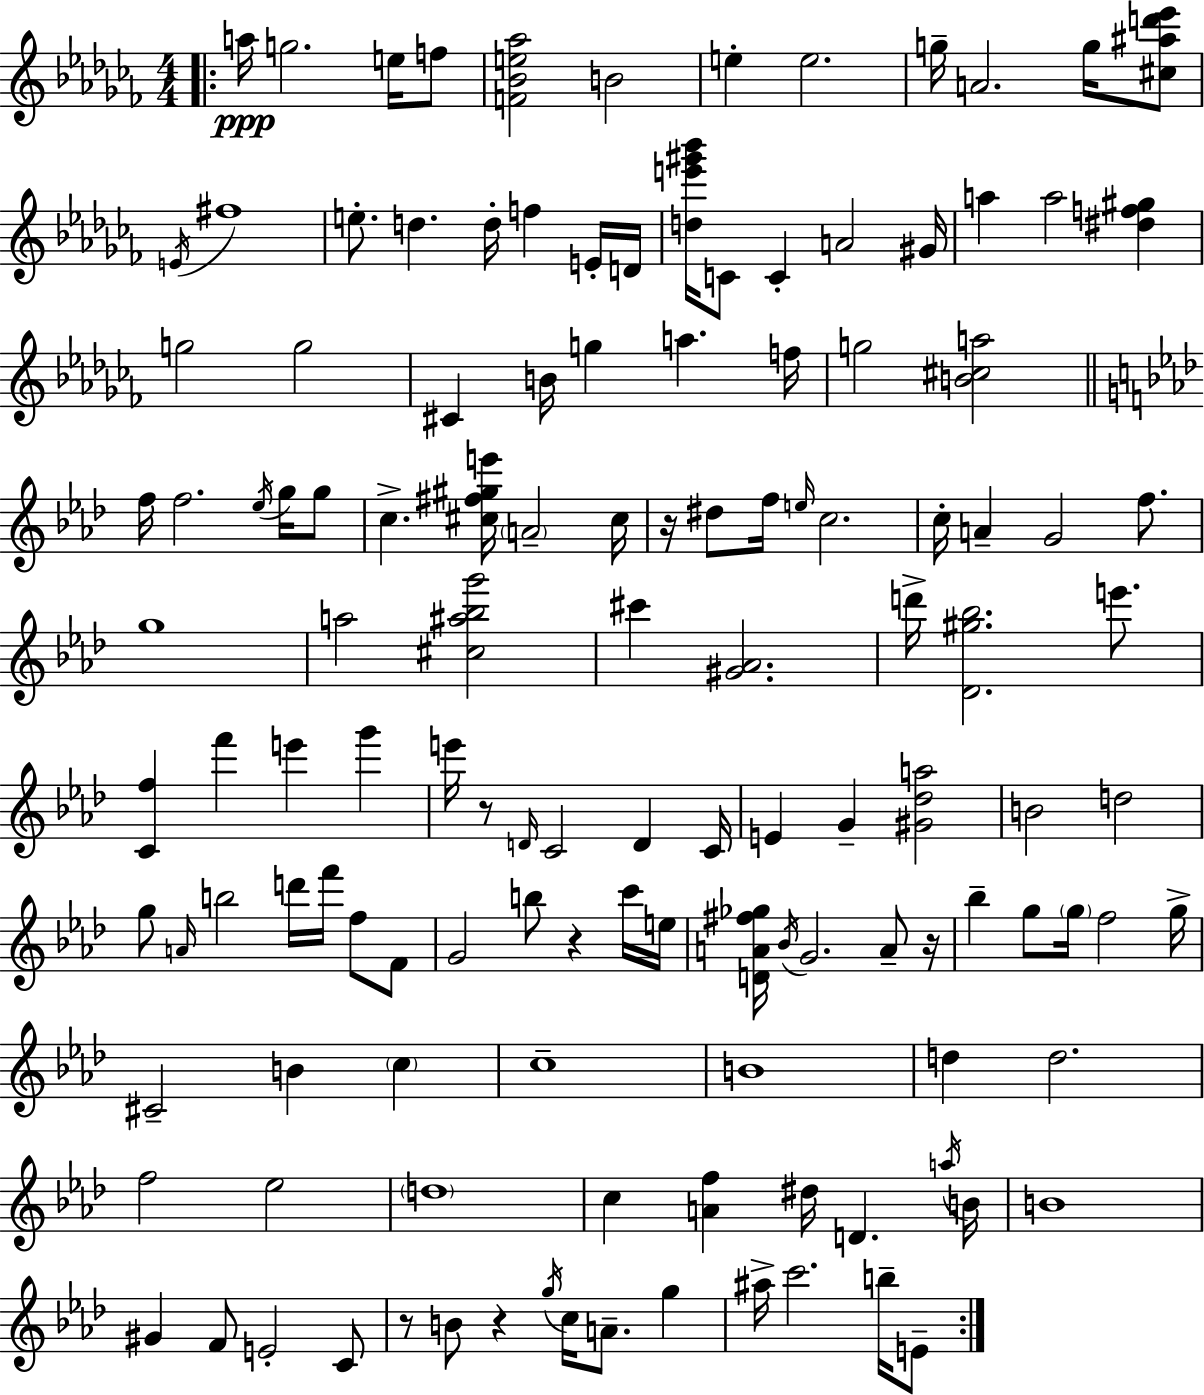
X:1
T:
M:4/4
L:1/8
K:Abm
|: !ppp!=a/2 =g6 =e/2 =f | [=FB=ea]4 =B4 | .=e2 =e6 | !tenuto!=g/2 =A6 =g/2 [^c^a=d'e'] |
{/=E/2} ^f8 | .=e3/2 =d3 .=d/2 =f2 .=E/2 =D/2 | [=d=e'^g'b']/2 =C .=C2 =A4 ^G/2 | =a2 =a4 [^d=f^g]2 |
=g4 =g4 | ^C2 =B/2 =g2 =a3 =f/2 | =g4 [=B^c=a]4 ||
K:Ab
f/2 f6 {/e/2} g/2 g | !accent!c3 [^c^f^g=e']/2 !tenuto!=A4 ^c/2 | z/2 ^d f/2 {=e/2} c6 | .c/2 !tenuto!=A2 G4 f3/2 |
g8 | =a4 [^c^abg']4 | ^c'2 [^GA]6 | !accent!=d'/2 [_D^gb]6 =e'3/2 |
[Cf]2 f'2 =e'2 g'2 | =e'/2 z {=D/2} C4 =D2 C/2 | =E2 !tenuto!G2 [^Gd=a]4 | =B4 =d4 |
g {=A/2} =b4 =d'/2 f'/2 f F | G4 =b z2 c'/2 =e/2 | [=D=A^f_g]/2 {/B/2} =G6 !tenuto!=A z/2 | !tenuto!b2 g g/2 f4 !accent!g/2 |
!tenuto!^C4 =B2 =c2 | !tenuto!c8 | =B8 | =d2 =d6 |
f4 e4 | =d8 | c2 [=Af]2 ^d/2 =D3 {/=a/2} =B/2 | =B8 |
^G2 F .=E4 C | z =B z2 {/g/2} c/2 !tenuto!=A3/2 g2 | !accent!^a/2 c'6 !tenuto!=b/2 !tenuto!=E :|